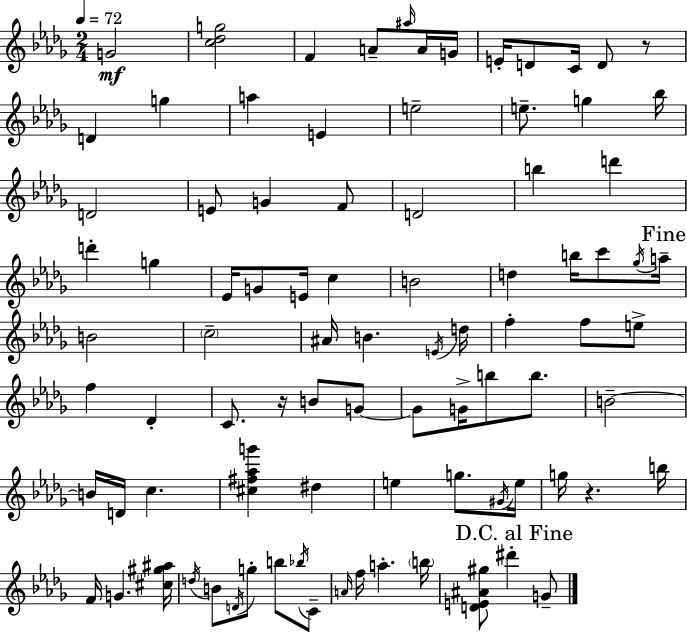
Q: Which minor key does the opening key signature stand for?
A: Bb minor